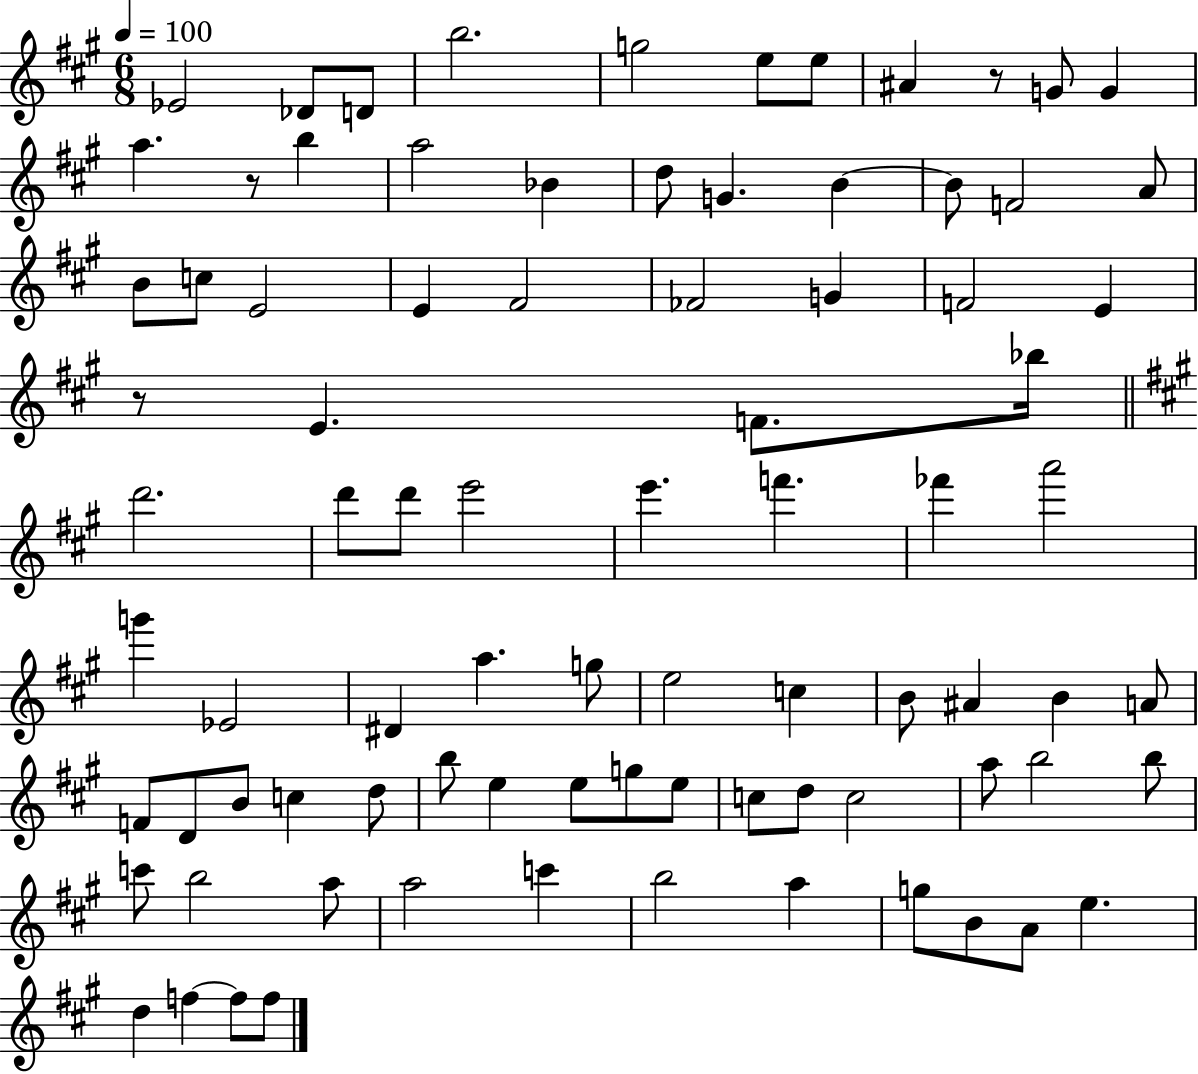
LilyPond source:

{
  \clef treble
  \numericTimeSignature
  \time 6/8
  \key a \major
  \tempo 4 = 100
  ees'2 des'8 d'8 | b''2. | g''2 e''8 e''8 | ais'4 r8 g'8 g'4 | \break a''4. r8 b''4 | a''2 bes'4 | d''8 g'4. b'4~ | b'8 f'2 a'8 | \break b'8 c''8 e'2 | e'4 fis'2 | fes'2 g'4 | f'2 e'4 | \break r8 e'4. f'8. bes''16 | \bar "||" \break \key a \major d'''2. | d'''8 d'''8 e'''2 | e'''4. f'''4. | fes'''4 a'''2 | \break g'''4 ees'2 | dis'4 a''4. g''8 | e''2 c''4 | b'8 ais'4 b'4 a'8 | \break f'8 d'8 b'8 c''4 d''8 | b''8 e''4 e''8 g''8 e''8 | c''8 d''8 c''2 | a''8 b''2 b''8 | \break c'''8 b''2 a''8 | a''2 c'''4 | b''2 a''4 | g''8 b'8 a'8 e''4. | \break d''4 f''4~ f''8 f''8 | \bar "|."
}